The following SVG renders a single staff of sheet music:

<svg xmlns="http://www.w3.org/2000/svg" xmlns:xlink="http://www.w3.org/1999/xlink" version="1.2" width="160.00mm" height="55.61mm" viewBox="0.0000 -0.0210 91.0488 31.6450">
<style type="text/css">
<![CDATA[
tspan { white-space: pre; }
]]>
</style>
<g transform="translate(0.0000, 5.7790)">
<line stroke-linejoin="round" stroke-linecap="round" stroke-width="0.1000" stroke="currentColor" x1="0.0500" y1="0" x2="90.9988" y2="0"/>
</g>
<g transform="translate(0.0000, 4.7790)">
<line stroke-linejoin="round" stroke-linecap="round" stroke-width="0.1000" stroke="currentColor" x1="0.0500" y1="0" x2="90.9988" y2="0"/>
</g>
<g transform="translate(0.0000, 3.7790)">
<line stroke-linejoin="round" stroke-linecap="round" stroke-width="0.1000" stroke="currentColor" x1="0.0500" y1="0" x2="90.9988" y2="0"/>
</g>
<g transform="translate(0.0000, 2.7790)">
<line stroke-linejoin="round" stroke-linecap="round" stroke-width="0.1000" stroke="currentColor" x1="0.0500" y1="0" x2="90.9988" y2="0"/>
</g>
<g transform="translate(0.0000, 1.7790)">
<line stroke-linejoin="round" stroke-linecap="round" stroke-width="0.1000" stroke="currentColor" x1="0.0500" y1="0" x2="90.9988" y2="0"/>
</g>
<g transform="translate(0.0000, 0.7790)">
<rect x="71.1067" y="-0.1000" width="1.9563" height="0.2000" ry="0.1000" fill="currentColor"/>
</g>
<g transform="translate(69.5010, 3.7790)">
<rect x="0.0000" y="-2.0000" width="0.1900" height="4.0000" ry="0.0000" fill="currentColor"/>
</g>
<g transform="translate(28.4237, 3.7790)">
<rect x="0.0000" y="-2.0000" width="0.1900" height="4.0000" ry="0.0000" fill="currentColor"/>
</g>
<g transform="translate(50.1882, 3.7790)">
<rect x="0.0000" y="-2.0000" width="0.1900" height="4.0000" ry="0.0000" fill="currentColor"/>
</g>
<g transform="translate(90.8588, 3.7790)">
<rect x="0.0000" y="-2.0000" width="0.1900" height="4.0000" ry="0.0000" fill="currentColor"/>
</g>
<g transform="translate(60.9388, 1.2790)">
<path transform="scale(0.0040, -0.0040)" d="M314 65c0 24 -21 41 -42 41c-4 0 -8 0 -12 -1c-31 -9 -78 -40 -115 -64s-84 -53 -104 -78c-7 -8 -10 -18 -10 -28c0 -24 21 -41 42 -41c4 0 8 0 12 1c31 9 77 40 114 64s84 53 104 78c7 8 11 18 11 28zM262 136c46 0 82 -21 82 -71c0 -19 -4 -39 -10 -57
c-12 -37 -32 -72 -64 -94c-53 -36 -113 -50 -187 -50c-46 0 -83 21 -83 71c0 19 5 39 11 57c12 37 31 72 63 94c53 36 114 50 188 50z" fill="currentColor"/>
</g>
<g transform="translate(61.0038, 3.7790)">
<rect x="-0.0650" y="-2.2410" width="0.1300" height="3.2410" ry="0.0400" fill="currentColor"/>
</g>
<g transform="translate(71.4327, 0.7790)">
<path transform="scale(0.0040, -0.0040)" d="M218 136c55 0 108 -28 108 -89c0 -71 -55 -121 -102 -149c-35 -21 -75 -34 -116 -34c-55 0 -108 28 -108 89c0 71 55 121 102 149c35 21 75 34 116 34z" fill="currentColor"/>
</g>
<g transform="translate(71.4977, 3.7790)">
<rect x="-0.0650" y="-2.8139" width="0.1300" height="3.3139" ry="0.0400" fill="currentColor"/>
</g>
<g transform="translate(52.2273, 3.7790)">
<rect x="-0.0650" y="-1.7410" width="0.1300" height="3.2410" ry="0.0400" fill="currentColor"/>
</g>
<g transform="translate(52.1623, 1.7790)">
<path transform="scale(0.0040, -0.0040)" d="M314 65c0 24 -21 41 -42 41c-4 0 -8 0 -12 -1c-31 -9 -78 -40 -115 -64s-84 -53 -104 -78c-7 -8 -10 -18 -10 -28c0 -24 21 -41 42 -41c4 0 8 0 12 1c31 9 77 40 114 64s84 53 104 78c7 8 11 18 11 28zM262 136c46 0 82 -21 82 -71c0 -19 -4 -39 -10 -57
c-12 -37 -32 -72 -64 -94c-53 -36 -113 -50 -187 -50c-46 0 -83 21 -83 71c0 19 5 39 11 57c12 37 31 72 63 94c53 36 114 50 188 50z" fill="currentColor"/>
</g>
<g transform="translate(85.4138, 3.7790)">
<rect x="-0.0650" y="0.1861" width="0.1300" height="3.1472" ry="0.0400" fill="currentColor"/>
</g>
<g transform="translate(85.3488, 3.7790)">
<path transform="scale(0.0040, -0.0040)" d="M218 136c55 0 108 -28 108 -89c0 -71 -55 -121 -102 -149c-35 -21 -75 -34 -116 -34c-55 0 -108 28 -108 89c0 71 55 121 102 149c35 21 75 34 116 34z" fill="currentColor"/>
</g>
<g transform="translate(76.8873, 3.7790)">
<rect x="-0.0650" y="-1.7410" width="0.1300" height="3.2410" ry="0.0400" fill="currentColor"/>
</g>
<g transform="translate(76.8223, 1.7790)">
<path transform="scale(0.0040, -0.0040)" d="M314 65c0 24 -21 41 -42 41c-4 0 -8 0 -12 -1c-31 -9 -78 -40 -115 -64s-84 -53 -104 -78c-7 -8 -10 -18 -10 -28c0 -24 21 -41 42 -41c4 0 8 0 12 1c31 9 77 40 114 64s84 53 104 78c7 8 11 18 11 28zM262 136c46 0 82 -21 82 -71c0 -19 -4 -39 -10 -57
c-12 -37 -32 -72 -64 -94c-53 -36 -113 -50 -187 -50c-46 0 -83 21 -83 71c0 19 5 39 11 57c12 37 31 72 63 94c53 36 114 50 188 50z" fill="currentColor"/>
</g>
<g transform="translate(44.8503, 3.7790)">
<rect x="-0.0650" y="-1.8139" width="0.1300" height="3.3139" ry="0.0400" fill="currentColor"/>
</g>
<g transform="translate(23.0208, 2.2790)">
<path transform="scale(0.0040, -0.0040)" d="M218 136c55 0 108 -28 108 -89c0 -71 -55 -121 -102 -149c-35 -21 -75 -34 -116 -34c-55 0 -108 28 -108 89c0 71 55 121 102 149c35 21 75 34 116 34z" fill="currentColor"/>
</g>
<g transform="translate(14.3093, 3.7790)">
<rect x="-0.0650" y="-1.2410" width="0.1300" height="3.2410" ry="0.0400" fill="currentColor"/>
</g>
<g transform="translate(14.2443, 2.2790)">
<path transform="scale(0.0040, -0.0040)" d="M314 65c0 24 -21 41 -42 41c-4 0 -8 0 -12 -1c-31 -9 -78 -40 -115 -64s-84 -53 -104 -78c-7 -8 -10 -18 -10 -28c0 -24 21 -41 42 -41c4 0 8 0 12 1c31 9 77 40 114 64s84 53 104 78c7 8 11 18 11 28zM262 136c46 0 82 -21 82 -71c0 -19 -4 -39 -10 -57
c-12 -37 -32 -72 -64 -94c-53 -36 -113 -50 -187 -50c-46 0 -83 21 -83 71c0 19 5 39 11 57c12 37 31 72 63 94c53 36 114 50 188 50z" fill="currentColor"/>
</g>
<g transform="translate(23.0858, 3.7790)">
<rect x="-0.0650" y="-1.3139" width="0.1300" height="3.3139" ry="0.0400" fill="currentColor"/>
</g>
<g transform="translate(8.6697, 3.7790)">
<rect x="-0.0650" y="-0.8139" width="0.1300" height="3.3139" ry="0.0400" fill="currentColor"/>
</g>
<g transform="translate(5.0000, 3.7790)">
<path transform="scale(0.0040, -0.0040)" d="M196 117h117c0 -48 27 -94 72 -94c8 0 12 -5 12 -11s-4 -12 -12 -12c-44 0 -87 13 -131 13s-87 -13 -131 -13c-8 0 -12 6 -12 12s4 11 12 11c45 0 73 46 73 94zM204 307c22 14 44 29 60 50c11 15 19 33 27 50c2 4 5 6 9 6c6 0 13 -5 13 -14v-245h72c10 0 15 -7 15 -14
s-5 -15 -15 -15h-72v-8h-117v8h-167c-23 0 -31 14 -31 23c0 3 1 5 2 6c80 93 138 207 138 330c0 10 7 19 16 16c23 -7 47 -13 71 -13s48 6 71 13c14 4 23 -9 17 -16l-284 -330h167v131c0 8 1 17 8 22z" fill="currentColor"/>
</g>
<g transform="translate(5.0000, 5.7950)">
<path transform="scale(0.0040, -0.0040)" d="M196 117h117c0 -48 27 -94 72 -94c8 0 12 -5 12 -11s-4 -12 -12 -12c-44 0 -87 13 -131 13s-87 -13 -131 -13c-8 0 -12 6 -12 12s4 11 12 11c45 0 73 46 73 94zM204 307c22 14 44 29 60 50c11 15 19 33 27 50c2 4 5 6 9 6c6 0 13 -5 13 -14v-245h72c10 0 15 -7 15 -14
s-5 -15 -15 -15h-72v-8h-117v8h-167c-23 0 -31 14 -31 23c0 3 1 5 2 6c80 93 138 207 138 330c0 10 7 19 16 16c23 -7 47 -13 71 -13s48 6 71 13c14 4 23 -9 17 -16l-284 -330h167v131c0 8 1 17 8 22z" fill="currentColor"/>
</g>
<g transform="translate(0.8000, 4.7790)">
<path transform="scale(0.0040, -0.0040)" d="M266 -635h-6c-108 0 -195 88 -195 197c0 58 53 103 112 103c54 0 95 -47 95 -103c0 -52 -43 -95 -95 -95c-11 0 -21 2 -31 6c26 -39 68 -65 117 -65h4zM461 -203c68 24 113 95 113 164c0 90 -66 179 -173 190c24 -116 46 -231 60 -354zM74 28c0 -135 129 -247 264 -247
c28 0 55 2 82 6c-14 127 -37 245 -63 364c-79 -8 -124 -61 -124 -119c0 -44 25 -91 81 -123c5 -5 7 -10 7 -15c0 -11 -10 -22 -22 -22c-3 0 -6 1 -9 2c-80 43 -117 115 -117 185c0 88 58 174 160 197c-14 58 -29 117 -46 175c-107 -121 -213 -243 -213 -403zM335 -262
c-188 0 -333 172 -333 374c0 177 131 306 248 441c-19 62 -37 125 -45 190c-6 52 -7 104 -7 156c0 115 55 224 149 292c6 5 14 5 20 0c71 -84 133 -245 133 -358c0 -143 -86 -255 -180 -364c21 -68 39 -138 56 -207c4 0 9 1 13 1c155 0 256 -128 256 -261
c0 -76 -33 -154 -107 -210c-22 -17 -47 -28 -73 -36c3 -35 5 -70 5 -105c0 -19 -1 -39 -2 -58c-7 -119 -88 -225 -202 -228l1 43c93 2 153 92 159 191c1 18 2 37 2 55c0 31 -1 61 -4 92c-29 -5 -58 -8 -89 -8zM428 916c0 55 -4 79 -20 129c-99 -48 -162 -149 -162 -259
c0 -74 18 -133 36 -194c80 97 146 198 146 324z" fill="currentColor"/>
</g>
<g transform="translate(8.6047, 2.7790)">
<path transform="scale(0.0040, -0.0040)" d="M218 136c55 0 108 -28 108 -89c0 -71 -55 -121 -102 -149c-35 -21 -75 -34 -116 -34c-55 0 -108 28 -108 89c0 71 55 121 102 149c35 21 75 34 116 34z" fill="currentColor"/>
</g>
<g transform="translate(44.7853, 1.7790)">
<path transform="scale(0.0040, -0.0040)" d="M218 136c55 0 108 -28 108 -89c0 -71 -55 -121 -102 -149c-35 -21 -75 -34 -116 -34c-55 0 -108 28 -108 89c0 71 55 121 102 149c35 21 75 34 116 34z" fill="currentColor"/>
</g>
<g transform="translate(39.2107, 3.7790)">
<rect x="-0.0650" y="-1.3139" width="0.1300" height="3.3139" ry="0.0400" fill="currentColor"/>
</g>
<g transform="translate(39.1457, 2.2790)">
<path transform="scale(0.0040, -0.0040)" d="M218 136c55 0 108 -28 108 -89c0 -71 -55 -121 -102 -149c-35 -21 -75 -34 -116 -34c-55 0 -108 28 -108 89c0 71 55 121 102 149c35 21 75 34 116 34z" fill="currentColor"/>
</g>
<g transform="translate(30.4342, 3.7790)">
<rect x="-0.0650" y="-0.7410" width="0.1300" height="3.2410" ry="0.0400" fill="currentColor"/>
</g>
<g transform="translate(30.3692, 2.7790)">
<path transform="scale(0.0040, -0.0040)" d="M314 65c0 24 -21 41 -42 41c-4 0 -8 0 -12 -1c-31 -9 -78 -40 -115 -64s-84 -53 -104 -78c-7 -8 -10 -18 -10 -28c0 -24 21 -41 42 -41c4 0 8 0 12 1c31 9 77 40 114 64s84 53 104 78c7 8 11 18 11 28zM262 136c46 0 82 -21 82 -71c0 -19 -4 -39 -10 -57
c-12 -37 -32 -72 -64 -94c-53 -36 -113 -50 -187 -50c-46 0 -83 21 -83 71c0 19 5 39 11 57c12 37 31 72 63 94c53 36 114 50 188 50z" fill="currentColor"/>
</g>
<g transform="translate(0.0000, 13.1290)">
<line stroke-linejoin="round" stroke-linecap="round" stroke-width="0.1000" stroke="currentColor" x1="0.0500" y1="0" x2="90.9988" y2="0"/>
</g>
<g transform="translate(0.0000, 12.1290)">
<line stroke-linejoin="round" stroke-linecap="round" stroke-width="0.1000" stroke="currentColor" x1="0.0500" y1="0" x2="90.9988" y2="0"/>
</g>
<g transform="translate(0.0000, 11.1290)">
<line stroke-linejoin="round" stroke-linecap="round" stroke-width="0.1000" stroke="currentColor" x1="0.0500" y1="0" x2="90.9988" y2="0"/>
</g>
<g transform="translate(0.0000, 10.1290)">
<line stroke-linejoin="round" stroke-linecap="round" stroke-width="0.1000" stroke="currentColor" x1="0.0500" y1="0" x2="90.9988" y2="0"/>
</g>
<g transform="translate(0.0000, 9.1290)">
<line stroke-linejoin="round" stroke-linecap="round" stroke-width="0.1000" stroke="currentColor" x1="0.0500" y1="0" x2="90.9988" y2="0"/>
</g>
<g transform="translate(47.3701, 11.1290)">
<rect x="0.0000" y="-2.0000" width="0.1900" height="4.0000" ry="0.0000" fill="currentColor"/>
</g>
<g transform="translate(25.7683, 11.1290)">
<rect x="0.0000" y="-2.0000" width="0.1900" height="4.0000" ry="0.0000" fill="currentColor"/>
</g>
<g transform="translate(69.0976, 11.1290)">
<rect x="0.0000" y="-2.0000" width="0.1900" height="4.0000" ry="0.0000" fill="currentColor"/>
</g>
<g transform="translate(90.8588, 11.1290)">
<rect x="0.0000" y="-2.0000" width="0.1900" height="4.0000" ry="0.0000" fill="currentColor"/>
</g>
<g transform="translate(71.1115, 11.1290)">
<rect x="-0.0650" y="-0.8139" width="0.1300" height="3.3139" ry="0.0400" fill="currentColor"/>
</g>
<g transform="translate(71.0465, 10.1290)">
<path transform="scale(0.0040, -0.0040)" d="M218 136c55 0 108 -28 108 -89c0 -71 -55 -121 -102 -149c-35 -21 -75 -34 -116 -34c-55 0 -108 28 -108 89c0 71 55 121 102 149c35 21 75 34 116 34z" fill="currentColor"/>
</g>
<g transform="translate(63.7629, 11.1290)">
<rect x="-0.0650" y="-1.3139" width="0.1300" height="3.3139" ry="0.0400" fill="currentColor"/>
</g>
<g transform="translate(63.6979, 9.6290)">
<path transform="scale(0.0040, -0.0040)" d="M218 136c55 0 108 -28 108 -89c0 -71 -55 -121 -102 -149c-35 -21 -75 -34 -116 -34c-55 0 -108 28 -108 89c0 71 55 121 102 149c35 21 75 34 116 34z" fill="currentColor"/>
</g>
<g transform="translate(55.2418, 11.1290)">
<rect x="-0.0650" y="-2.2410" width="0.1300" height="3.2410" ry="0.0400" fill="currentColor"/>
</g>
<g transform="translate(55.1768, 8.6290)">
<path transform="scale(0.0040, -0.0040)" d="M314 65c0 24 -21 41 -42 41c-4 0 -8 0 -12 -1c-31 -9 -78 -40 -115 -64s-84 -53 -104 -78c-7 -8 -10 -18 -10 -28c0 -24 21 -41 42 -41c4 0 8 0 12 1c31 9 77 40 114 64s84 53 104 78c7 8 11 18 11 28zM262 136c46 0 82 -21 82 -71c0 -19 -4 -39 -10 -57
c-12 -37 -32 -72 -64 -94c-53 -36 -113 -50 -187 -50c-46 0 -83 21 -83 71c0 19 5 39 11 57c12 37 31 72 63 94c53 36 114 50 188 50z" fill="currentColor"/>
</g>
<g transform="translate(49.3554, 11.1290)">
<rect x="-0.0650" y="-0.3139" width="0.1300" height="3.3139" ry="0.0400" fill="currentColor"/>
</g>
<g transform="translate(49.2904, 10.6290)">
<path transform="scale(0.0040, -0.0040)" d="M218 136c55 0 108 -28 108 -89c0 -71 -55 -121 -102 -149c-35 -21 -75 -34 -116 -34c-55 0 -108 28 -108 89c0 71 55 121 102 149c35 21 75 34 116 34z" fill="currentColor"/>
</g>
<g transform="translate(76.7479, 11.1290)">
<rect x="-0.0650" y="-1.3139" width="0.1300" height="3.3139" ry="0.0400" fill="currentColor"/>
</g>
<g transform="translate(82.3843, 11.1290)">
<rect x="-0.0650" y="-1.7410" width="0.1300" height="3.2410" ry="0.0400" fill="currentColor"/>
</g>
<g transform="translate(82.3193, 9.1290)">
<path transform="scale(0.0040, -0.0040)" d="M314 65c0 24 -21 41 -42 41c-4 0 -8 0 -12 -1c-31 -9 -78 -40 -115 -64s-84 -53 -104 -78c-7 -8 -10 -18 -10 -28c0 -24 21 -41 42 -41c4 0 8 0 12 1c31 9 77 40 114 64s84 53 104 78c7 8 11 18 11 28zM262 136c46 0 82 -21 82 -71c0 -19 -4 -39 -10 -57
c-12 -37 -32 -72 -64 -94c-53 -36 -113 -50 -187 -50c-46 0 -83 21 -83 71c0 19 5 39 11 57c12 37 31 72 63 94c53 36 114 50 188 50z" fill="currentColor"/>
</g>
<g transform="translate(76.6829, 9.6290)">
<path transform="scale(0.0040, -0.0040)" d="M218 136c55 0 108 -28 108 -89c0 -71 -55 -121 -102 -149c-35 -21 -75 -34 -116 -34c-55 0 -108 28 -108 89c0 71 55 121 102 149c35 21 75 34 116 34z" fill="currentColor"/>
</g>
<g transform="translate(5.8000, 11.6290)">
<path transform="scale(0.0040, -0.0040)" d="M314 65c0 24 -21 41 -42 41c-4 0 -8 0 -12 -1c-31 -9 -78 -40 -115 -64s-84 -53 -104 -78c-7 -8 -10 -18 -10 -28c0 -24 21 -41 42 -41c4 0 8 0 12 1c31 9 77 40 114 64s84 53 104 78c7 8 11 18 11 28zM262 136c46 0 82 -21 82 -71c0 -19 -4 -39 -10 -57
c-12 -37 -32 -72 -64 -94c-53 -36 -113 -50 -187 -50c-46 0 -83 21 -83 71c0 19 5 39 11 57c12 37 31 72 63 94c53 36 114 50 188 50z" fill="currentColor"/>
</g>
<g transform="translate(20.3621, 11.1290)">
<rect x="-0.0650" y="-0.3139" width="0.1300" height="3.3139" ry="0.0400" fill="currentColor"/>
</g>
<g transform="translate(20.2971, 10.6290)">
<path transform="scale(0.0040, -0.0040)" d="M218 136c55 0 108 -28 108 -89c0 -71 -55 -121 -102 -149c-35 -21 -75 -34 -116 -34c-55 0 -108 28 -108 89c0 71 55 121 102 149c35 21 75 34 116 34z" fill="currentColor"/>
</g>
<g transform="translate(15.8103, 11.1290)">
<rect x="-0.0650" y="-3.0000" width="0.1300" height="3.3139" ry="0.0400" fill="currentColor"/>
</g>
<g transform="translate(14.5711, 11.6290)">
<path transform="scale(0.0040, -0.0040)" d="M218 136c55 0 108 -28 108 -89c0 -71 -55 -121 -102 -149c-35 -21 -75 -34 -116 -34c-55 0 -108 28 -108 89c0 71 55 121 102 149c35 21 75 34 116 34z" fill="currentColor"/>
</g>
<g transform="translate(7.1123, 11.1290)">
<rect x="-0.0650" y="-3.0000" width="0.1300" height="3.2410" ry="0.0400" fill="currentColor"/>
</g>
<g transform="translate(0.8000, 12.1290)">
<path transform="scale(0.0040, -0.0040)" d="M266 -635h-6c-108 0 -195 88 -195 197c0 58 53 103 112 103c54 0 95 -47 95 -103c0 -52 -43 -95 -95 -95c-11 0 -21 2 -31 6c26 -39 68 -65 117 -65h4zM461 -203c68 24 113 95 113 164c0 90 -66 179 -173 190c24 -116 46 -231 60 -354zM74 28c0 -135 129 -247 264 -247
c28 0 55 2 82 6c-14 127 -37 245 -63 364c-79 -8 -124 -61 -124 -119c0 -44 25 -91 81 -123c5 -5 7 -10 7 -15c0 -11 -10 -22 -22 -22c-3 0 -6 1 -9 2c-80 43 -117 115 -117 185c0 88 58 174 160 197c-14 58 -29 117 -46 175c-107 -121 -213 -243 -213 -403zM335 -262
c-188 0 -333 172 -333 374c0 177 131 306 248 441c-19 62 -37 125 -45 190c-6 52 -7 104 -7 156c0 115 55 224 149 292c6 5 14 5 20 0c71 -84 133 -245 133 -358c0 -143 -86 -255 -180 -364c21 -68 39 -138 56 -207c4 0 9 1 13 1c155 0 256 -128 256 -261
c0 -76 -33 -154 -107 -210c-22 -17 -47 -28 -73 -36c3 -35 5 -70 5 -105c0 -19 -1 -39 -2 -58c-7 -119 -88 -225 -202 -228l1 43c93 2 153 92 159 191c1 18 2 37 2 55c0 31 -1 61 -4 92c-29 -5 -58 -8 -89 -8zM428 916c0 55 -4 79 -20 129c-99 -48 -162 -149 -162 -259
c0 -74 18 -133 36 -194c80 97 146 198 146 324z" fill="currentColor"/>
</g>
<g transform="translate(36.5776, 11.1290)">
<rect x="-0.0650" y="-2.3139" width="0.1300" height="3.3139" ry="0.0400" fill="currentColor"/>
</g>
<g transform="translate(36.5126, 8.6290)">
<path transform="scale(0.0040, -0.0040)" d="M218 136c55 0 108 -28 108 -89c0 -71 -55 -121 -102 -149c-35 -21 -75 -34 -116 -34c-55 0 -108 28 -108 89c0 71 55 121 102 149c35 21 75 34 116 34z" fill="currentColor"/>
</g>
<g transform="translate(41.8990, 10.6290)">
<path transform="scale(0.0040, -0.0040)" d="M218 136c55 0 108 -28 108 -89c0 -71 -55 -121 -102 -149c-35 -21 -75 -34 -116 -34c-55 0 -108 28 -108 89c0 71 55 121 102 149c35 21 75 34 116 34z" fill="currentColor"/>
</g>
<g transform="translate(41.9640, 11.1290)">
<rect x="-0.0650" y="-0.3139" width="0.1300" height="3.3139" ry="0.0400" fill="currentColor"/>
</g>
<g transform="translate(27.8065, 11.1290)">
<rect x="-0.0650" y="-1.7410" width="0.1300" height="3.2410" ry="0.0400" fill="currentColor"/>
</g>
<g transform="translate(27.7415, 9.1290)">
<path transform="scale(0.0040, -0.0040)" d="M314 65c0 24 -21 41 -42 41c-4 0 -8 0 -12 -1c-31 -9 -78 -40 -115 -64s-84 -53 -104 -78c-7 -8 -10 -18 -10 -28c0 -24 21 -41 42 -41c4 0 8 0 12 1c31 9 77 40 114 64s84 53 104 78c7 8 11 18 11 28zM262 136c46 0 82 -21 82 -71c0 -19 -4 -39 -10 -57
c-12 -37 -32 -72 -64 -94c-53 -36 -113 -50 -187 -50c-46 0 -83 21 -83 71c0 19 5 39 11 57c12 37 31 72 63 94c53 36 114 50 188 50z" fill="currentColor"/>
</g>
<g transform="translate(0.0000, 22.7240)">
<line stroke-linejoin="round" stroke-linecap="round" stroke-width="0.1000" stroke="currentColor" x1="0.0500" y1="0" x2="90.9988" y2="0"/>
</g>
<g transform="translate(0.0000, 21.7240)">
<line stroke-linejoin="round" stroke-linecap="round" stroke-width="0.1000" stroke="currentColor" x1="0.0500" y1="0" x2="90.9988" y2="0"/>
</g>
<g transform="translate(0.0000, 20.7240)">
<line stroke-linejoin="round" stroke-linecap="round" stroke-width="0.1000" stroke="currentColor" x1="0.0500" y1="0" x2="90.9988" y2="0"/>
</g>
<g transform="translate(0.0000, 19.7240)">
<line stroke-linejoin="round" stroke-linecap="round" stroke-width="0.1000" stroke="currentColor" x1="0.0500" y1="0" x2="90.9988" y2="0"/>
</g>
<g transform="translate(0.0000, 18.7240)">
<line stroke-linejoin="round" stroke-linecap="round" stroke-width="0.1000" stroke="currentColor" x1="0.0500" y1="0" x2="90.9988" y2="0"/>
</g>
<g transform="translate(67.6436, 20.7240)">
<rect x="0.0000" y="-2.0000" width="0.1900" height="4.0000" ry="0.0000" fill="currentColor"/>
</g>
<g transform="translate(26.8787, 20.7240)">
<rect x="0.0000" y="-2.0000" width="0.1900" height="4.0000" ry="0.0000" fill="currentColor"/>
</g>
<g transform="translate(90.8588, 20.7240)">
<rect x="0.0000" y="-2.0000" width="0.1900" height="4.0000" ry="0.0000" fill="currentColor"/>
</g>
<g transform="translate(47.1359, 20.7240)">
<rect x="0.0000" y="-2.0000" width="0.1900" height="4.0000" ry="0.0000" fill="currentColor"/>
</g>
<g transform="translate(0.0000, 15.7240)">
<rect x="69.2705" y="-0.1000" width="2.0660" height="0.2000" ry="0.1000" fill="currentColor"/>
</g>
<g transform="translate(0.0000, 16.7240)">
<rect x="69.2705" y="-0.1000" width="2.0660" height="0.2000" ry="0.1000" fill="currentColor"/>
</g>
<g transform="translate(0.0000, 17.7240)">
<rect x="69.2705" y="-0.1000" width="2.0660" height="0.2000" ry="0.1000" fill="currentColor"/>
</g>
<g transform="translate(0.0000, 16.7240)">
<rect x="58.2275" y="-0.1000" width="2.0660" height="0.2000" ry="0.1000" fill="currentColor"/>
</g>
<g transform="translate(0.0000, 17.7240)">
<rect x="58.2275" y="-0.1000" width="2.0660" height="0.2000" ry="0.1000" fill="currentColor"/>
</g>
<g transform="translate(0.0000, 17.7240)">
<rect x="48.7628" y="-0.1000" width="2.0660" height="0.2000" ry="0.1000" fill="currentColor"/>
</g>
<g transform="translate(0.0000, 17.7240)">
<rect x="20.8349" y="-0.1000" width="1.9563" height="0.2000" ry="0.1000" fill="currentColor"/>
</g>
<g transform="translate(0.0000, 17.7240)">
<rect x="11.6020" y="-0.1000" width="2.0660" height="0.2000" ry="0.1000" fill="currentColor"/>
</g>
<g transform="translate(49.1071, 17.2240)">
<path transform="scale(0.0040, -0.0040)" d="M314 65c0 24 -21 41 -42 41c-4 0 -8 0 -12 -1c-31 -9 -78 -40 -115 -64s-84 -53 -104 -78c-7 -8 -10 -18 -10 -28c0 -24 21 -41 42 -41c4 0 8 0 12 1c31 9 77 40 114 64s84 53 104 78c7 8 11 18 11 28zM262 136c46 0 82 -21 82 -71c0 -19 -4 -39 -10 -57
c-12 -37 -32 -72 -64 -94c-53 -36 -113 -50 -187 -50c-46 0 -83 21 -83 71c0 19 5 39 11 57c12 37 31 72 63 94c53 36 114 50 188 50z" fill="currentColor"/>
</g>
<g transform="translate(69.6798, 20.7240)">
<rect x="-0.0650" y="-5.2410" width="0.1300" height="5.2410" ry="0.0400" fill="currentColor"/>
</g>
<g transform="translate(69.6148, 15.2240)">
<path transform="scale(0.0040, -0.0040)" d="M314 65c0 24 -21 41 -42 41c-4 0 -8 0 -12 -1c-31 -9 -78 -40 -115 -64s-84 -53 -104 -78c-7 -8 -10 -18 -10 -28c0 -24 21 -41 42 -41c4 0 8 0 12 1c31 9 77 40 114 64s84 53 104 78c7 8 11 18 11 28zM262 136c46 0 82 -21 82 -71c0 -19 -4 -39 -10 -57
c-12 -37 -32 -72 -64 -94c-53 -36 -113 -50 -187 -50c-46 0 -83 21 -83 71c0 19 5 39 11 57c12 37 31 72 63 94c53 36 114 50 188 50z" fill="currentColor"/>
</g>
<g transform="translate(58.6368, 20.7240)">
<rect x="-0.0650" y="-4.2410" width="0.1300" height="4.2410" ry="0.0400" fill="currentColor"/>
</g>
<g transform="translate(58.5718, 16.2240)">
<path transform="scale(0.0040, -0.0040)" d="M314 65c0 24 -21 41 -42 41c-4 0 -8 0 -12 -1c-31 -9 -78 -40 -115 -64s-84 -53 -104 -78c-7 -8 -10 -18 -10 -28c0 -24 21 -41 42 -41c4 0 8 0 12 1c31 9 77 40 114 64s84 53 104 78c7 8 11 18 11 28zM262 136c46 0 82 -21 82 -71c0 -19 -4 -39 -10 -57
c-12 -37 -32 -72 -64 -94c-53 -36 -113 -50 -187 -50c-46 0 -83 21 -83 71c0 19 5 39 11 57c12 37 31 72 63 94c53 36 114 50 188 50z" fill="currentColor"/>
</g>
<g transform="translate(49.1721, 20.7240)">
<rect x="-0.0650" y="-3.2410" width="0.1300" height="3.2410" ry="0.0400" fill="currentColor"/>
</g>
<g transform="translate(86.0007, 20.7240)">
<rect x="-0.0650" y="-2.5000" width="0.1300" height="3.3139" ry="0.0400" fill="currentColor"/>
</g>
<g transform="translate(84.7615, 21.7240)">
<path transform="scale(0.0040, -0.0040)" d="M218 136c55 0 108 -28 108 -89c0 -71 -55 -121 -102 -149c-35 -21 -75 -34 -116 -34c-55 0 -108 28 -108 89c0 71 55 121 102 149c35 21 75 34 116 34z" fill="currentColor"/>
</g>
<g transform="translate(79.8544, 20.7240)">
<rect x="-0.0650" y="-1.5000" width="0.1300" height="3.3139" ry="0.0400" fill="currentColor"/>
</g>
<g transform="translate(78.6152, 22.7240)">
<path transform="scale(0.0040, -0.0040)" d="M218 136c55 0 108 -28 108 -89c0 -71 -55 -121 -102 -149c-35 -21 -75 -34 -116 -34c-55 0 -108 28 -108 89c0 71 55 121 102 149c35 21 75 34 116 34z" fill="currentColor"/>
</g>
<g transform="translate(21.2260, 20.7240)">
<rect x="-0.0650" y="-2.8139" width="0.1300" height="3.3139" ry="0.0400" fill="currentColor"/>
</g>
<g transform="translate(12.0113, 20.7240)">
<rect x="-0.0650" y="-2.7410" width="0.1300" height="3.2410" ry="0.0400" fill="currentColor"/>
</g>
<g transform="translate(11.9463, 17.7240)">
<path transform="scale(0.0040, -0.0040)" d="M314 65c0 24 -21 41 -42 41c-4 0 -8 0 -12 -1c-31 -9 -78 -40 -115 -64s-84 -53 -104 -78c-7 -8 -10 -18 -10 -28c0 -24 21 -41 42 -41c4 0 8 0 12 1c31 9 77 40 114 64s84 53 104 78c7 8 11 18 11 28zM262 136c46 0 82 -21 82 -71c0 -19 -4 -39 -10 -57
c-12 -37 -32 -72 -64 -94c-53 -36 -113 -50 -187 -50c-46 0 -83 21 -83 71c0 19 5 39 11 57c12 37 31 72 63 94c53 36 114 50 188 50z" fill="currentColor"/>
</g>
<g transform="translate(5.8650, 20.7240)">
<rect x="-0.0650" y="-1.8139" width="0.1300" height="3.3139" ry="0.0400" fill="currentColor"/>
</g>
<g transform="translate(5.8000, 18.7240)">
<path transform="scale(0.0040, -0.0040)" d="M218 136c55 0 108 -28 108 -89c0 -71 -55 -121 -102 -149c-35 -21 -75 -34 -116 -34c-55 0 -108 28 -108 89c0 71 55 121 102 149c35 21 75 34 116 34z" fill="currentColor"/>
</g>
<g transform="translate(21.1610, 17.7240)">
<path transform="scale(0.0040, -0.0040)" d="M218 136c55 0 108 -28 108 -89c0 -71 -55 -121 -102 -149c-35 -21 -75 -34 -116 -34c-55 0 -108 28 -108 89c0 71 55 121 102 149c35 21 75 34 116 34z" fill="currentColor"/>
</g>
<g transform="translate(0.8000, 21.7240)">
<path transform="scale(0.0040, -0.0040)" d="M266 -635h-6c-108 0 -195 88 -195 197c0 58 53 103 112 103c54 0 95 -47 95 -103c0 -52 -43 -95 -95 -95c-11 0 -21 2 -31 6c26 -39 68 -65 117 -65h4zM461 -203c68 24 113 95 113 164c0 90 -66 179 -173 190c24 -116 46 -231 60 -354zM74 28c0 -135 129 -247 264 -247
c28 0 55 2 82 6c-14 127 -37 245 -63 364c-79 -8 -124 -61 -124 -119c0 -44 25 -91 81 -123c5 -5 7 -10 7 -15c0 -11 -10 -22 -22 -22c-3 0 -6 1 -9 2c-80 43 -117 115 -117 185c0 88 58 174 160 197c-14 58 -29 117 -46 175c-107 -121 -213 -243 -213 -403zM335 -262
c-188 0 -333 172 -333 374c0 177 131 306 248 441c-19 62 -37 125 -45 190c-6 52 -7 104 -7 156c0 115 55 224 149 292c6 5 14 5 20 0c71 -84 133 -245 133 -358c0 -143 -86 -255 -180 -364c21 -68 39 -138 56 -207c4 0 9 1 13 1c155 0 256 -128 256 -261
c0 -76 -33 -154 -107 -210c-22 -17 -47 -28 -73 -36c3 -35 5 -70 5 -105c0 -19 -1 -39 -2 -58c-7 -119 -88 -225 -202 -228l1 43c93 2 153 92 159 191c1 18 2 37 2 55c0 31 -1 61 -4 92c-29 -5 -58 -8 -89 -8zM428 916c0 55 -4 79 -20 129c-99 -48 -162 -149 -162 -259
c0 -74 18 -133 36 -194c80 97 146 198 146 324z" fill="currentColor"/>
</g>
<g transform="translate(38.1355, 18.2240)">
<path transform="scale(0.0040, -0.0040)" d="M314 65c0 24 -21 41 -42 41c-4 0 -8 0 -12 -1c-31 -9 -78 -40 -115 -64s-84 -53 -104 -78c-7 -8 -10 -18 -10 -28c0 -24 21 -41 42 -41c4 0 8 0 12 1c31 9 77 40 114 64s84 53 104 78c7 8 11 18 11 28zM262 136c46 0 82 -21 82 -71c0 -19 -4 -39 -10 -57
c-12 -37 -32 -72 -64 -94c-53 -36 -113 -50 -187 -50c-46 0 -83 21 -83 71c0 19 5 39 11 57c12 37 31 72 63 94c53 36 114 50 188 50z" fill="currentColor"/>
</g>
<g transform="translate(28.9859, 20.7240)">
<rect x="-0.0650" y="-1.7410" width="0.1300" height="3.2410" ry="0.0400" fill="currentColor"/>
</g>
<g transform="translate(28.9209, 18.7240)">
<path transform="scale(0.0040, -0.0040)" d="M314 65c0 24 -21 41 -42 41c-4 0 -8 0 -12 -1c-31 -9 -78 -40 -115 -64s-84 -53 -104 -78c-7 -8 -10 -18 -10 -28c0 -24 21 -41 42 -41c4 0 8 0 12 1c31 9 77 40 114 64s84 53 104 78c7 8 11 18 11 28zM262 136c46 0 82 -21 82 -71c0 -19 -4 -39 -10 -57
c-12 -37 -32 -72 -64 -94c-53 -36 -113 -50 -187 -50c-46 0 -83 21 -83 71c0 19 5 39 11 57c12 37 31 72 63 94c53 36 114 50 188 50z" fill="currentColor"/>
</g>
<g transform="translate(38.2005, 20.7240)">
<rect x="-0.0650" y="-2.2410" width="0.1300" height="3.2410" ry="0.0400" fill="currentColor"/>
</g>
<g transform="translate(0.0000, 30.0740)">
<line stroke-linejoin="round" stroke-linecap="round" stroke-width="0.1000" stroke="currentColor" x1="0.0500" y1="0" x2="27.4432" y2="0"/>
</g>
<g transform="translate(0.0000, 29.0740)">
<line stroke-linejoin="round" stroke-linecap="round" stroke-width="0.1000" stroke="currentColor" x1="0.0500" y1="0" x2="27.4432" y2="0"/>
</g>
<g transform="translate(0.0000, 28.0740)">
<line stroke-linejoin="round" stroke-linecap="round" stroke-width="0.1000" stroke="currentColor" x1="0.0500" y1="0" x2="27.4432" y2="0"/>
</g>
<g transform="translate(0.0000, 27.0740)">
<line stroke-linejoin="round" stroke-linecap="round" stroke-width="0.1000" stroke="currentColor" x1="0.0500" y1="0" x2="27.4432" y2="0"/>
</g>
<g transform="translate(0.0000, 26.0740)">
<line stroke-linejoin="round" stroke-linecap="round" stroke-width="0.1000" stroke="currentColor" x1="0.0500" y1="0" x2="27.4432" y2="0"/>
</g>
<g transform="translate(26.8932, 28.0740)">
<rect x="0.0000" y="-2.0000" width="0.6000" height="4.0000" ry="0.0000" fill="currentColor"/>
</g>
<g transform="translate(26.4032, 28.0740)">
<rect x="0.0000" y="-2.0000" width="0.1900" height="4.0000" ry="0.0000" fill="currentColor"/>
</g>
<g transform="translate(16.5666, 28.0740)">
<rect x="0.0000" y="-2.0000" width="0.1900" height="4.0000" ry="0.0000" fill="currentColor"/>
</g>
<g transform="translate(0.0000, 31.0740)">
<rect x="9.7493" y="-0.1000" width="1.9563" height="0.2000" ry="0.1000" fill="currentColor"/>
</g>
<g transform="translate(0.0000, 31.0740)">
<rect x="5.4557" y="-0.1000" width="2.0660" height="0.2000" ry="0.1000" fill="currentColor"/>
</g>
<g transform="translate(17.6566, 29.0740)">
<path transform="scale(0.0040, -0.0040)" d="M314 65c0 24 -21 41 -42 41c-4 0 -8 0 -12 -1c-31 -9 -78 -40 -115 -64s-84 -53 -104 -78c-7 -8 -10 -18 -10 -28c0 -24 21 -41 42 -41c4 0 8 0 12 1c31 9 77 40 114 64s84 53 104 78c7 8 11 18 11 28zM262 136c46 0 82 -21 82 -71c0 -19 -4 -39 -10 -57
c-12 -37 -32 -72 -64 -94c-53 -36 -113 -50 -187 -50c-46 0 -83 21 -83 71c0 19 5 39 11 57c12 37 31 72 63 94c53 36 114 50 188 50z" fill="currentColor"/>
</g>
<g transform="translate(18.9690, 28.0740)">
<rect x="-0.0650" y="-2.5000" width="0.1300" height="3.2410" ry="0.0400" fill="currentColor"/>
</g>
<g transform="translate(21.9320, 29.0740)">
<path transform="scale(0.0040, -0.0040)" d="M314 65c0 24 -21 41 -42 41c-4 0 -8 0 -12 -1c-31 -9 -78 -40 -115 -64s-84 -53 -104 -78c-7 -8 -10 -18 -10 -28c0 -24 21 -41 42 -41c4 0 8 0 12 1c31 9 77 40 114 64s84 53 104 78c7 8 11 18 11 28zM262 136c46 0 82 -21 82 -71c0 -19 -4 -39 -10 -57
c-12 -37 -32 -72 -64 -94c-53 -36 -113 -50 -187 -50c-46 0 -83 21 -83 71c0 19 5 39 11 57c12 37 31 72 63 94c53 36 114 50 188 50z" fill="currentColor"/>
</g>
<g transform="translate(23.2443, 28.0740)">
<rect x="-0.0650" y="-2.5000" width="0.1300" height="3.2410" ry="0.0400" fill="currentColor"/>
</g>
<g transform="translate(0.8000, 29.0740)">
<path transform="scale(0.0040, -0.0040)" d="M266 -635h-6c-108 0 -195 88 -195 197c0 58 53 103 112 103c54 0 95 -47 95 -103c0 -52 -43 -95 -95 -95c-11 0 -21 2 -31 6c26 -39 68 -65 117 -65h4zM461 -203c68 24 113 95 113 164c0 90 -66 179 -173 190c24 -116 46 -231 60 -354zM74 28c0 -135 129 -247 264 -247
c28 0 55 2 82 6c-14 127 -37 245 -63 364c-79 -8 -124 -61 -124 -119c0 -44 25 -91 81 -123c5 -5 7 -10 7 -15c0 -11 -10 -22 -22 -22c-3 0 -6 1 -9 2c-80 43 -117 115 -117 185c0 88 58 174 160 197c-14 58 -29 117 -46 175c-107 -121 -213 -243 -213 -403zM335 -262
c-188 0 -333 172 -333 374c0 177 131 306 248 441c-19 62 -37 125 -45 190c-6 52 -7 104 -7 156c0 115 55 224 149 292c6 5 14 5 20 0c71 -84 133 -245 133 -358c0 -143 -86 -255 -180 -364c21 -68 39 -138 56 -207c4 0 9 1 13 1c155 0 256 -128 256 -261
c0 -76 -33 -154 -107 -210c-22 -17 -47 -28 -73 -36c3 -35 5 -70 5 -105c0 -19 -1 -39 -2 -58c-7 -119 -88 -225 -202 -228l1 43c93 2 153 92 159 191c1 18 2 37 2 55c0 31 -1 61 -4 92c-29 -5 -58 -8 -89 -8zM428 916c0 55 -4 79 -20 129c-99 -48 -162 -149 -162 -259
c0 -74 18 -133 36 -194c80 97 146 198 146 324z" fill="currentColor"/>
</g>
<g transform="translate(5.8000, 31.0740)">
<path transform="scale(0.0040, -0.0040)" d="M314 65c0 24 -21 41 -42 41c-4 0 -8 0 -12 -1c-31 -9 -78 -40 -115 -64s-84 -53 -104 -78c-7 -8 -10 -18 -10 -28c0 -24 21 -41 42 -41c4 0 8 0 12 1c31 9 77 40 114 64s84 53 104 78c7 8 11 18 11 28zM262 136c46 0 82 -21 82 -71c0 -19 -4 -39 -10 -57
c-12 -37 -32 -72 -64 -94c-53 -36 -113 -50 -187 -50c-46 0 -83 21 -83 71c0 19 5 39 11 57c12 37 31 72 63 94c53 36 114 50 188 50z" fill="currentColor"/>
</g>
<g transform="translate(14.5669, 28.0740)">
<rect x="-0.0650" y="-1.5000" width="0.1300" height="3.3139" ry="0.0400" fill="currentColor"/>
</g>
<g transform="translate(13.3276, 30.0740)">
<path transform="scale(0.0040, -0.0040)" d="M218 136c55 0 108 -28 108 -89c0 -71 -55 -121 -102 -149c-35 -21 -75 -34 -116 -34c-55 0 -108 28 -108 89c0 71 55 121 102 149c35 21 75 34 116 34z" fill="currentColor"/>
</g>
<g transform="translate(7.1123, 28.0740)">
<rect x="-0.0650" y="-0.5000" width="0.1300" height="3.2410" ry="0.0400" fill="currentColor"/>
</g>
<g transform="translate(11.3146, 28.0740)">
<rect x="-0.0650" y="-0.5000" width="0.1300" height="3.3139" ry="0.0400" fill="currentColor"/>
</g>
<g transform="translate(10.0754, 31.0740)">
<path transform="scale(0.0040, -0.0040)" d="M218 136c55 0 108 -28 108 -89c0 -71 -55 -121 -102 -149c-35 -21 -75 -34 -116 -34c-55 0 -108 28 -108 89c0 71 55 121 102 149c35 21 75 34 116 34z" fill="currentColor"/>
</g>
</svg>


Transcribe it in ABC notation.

X:1
T:
M:4/4
L:1/8
K:C
d2 e4 e2 | d4 e2 f2 | f4 g4 | a2 f4 B2 |
A4 A2 c2 | f4 g2 c2 | c2 g4 e2 | d2 e2 f4 |
f2 a4 a2 | f4 g4 | b4 d'4 | f'4 E2 G2 |
C4 C2 E2 | G4 G4 |]